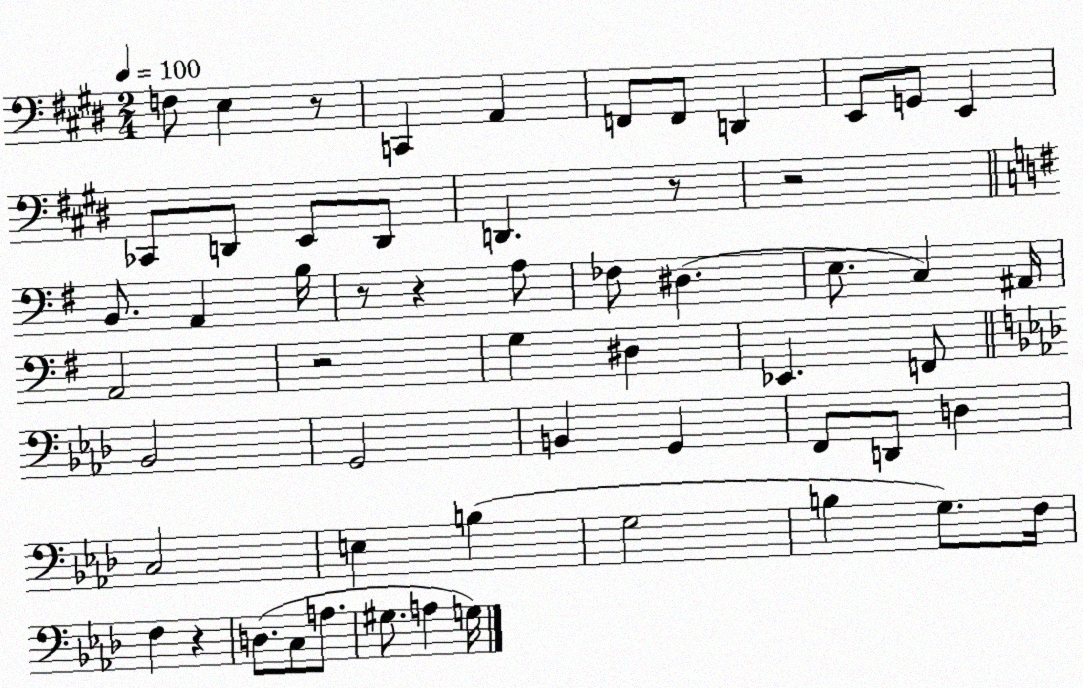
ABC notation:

X:1
T:
M:2/4
L:1/8
Q:1/4=100
K:E clef=bass
=F, E,2 z | =C,,2 A,,2 | =F,, =F,, =D,,2 | E,, =G,, E,,2 |
_C,, =D,, E,, =D,, | =D,,3 z | z4 ||
K:Em clef=bass
B,,3/2 A,,2 B,/2 | z z2 A, | _F, (^D,3 | E,3/2 C,2) ^A,,/2 |
A,,4 | z4 | G,2 ^D,2 | _E,,3 =F,, ||
K:Fm clef=bass
B,,4 | G,,4 | =B,,2 G,,2 | F,, =D,, =D,2 |
C,4 | =E,2 (=B,2 | G,4 | =B,2 G,3/2) F,/2 |
F,2 z2 | (=D,3/2 C, =A,3/2 | ^G,3/2 =A,2 =G,/2) |]